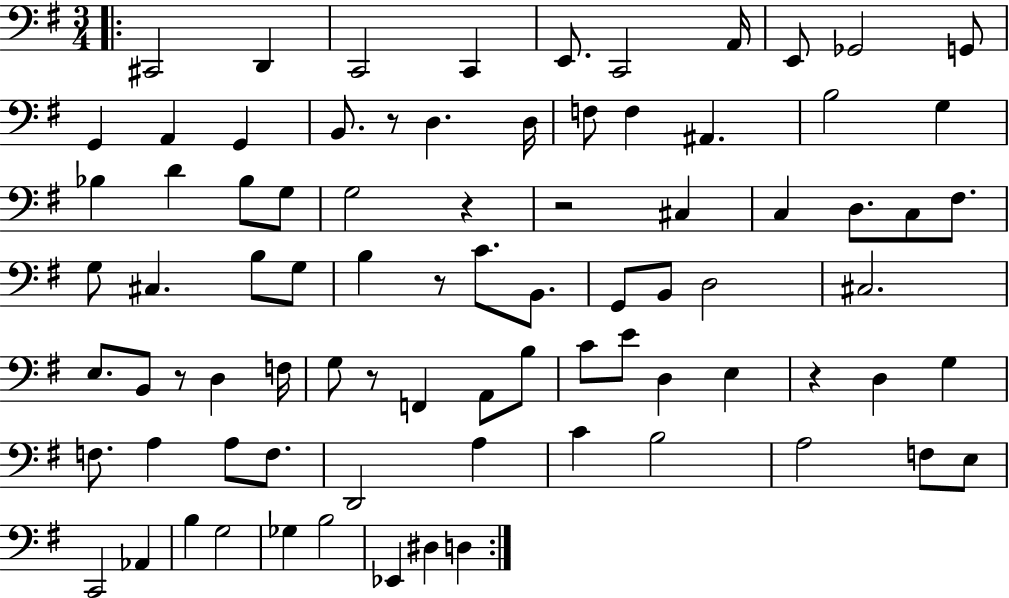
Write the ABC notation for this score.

X:1
T:
M:3/4
L:1/8
K:G clef=bass
|: ^C,,4 D,,2 | C,,4 C,,2 | E,,3/2 C,,4 A,,/2 | E,, _G,,4 =G,, |
G,,2 A,,2 G,,2 | B,,3/2 z D,3 D,/2 | =F, =F,2 ^A,,3 | B,4 G,2 |
_B,2 D2 _B, G, | G,4 z2 | z4 ^C,2 | C,2 D,3/2 C, F,3/2 |
G, ^C,3 B, G, | B,2 z C3/2 B,,3/2 | G,, B,, D,4 | ^C,6 |
E,3/2 B,, z D,2 =F,/2 | G, z =F,,2 A,, B, | C E D,2 E,2 | z2 D,2 G,2 |
=F,3/2 A,2 A, =F,3/2 | D,,4 A,2 | C2 B,4 | A,4 =F, E, |
C,,4 _A,,2 | B,2 G,4 | _G,2 B,4 | _E,,2 ^D,2 =D,2 :|